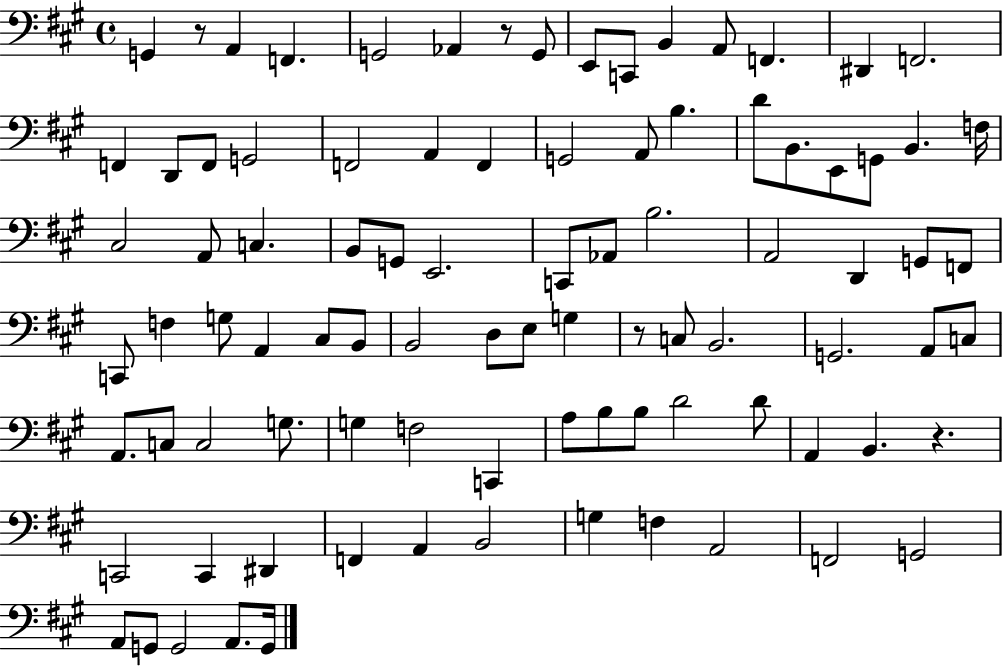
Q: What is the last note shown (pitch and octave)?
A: G2